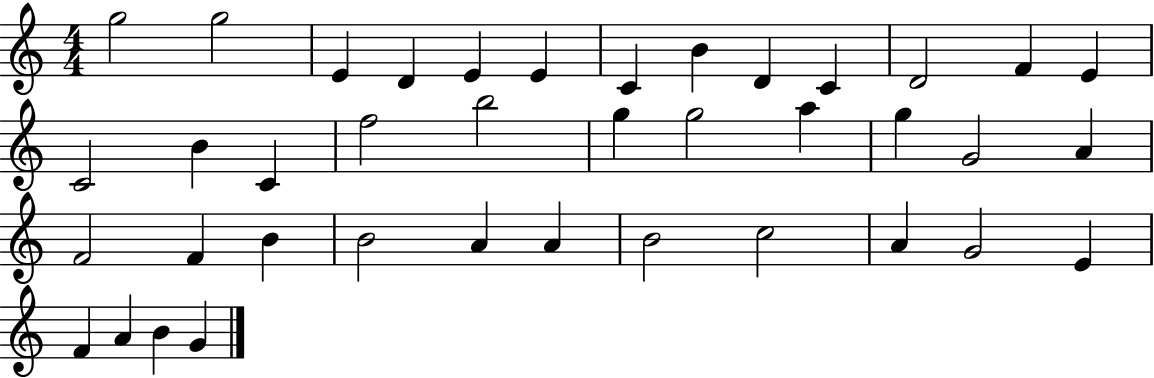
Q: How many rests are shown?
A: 0